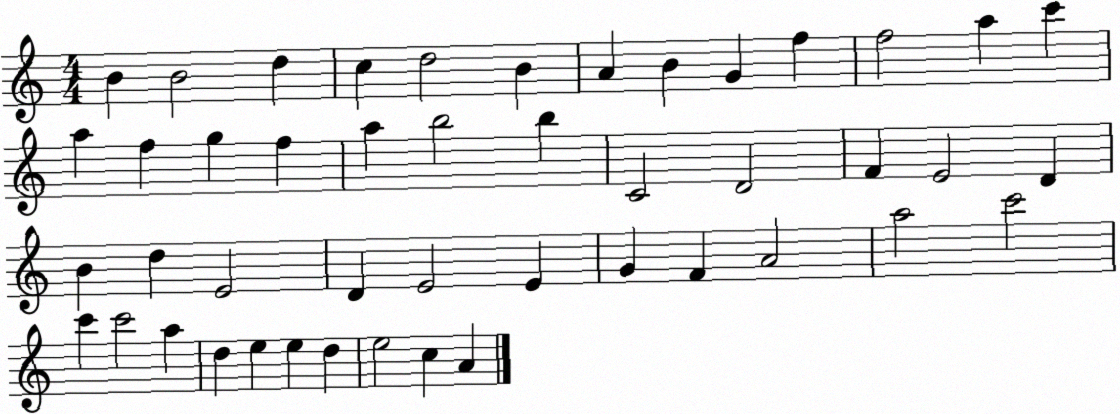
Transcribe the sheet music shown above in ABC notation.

X:1
T:
M:4/4
L:1/8
K:C
B2 B4 d2 | c2 d4 B2 | A2 B2 G2 f2 | f4 a2 c'2 |
a2 f2 g2 f2 | a2 b4 b2 | C4 D4 | F2 E4 D2 |
B2 d2 E4 | D2 E4 E2 | G2 F2 A4 | a4 c'4 |
c'2 c'4 a2 | d2 e2 e2 d2 | e4 c2 A2 |]